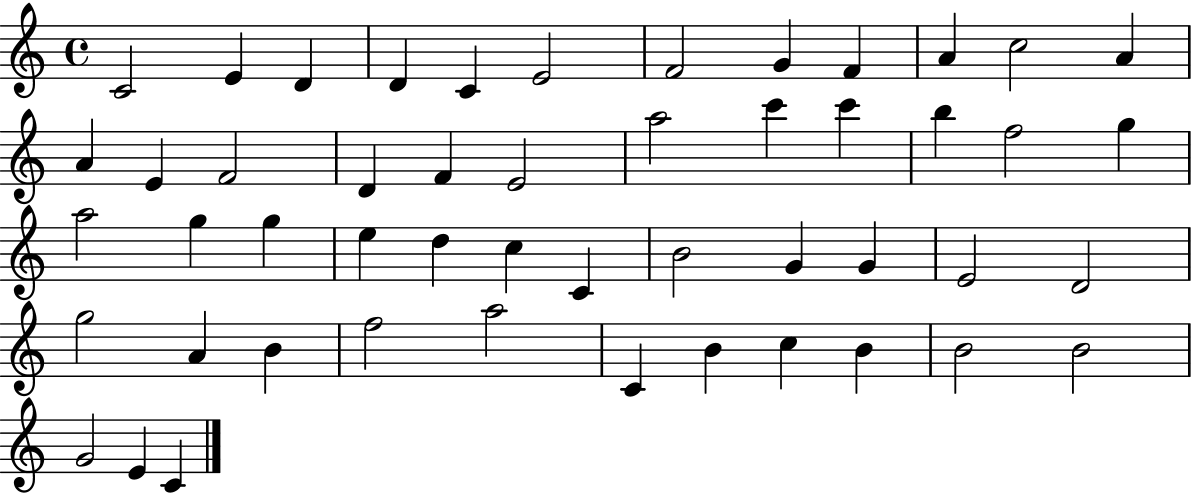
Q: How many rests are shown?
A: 0